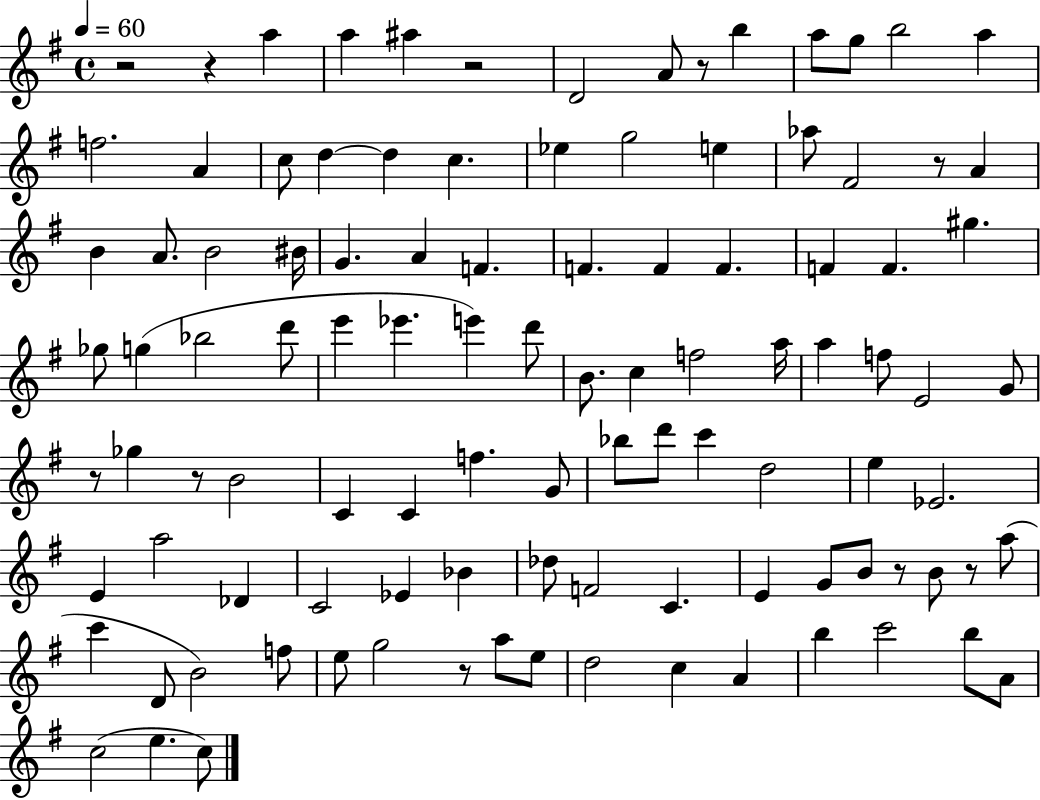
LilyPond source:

{
  \clef treble
  \time 4/4
  \defaultTimeSignature
  \key g \major
  \tempo 4 = 60
  r2 r4 a''4 | a''4 ais''4 r2 | d'2 a'8 r8 b''4 | a''8 g''8 b''2 a''4 | \break f''2. a'4 | c''8 d''4~ d''4 c''4. | ees''4 g''2 e''4 | aes''8 fis'2 r8 a'4 | \break b'4 a'8. b'2 bis'16 | g'4. a'4 f'4. | f'4. f'4 f'4. | f'4 f'4. gis''4. | \break ges''8 g''4( bes''2 d'''8 | e'''4 ees'''4. e'''4) d'''8 | b'8. c''4 f''2 a''16 | a''4 f''8 e'2 g'8 | \break r8 ges''4 r8 b'2 | c'4 c'4 f''4. g'8 | bes''8 d'''8 c'''4 d''2 | e''4 ees'2. | \break e'4 a''2 des'4 | c'2 ees'4 bes'4 | des''8 f'2 c'4. | e'4 g'8 b'8 r8 b'8 r8 a''8( | \break c'''4 d'8 b'2) f''8 | e''8 g''2 r8 a''8 e''8 | d''2 c''4 a'4 | b''4 c'''2 b''8 a'8 | \break c''2( e''4. c''8) | \bar "|."
}